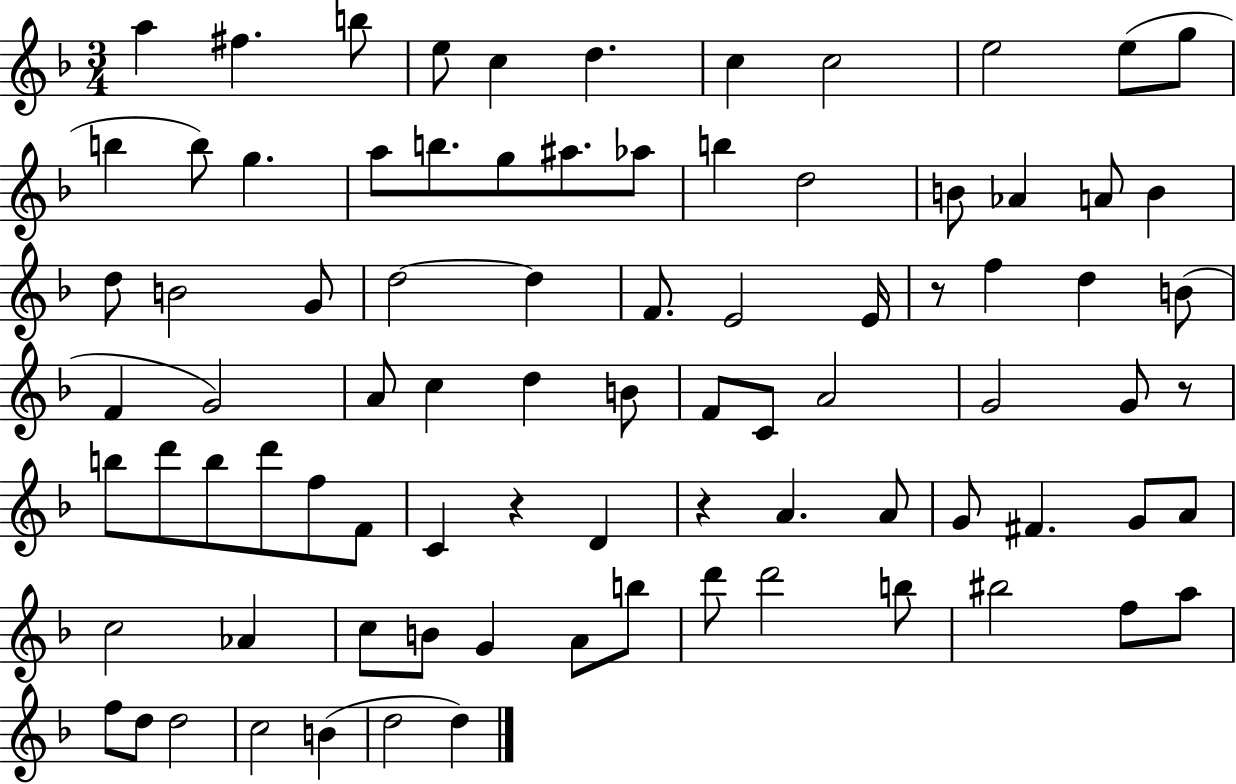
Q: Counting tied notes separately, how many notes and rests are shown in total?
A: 85